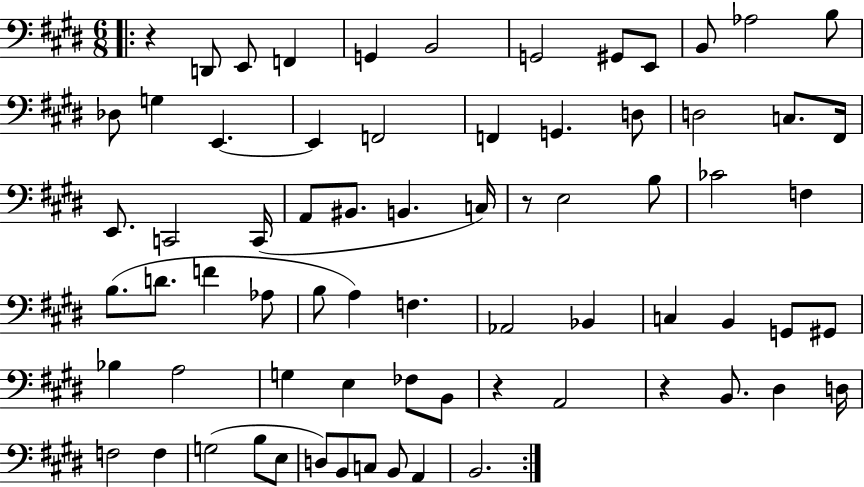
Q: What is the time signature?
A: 6/8